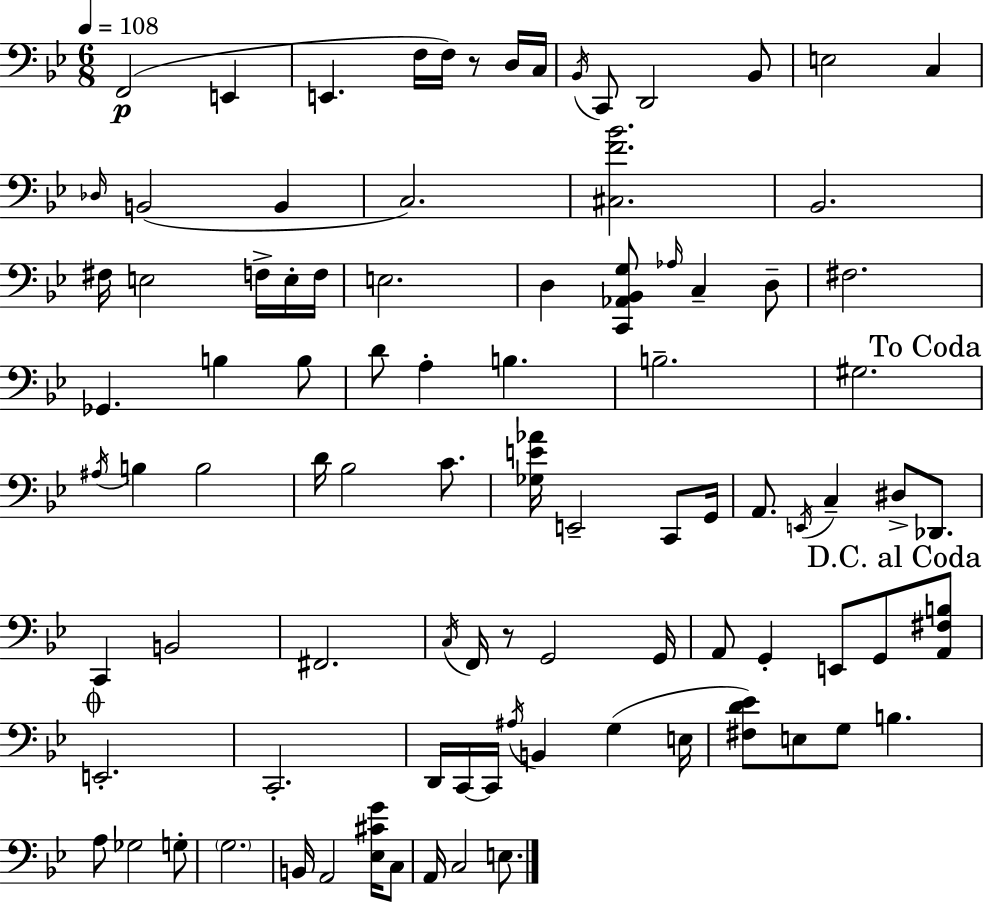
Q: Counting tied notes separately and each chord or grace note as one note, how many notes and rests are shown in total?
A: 92